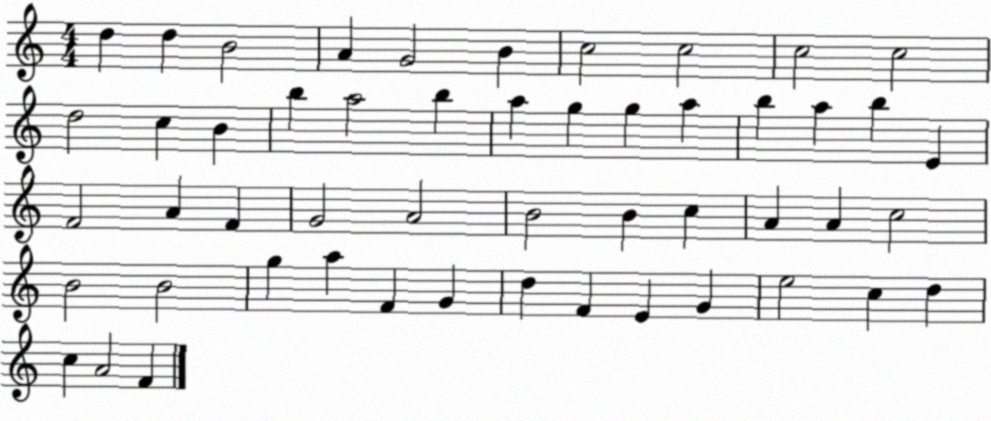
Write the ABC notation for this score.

X:1
T:
M:4/4
L:1/8
K:C
d2 d2 B4 | A2 G4 B2 | c4 c4 | c4 c4 |
d4 c2 B2 | b2 a4 b2 | a2 g2 g2 a2 | b2 a2 b2 E2 |
F4 A2 F2 | G4 A4 | B4 B2 c2 | A2 A2 c4 |
B4 B4 | g2 a2 F2 G2 | d2 F2 E2 G2 | e4 c2 d2 |
c2 A4 F2 |]